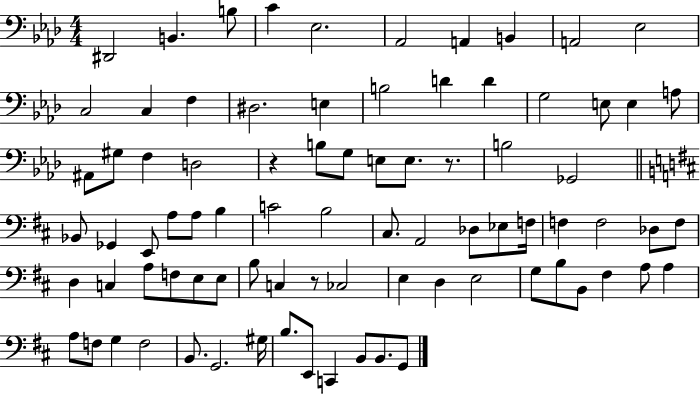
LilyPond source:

{
  \clef bass
  \numericTimeSignature
  \time 4/4
  \key aes \major
  dis,2 b,4. b8 | c'4 ees2. | aes,2 a,4 b,4 | a,2 ees2 | \break c2 c4 f4 | dis2. e4 | b2 d'4 d'4 | g2 e8 e4 a8 | \break ais,8 gis8 f4 d2 | r4 b8 g8 e8 e8. r8. | b2 ges,2 | \bar "||" \break \key d \major bes,8 ges,4 e,8 a8 a8 b4 | c'2 b2 | cis8. a,2 des8 ees8 f16 | f4 f2 des8 f8 | \break d4 c4 a8 f8 e8 e8 | b8 c4 r8 ces2 | e4 d4 e2 | g8 b8 b,8 fis4 a8 a4 | \break a8 f8 g4 f2 | b,8. g,2. gis16 | b8. e,8 c,4 b,8 b,8. g,8 | \bar "|."
}